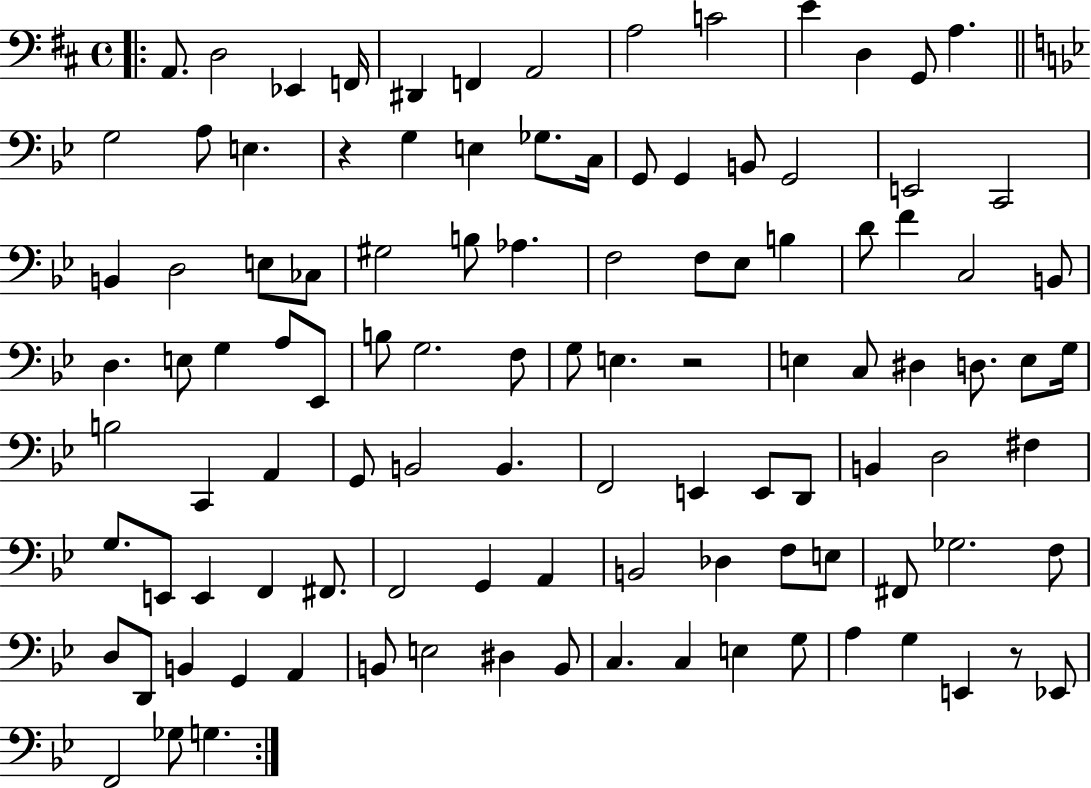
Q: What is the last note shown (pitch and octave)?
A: G3